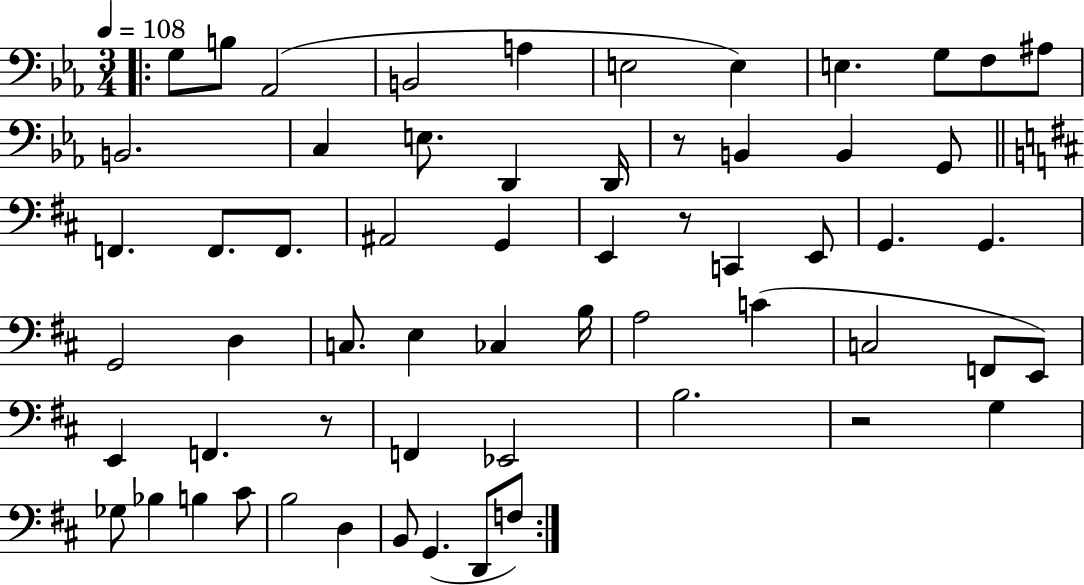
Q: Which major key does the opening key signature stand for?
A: Eb major